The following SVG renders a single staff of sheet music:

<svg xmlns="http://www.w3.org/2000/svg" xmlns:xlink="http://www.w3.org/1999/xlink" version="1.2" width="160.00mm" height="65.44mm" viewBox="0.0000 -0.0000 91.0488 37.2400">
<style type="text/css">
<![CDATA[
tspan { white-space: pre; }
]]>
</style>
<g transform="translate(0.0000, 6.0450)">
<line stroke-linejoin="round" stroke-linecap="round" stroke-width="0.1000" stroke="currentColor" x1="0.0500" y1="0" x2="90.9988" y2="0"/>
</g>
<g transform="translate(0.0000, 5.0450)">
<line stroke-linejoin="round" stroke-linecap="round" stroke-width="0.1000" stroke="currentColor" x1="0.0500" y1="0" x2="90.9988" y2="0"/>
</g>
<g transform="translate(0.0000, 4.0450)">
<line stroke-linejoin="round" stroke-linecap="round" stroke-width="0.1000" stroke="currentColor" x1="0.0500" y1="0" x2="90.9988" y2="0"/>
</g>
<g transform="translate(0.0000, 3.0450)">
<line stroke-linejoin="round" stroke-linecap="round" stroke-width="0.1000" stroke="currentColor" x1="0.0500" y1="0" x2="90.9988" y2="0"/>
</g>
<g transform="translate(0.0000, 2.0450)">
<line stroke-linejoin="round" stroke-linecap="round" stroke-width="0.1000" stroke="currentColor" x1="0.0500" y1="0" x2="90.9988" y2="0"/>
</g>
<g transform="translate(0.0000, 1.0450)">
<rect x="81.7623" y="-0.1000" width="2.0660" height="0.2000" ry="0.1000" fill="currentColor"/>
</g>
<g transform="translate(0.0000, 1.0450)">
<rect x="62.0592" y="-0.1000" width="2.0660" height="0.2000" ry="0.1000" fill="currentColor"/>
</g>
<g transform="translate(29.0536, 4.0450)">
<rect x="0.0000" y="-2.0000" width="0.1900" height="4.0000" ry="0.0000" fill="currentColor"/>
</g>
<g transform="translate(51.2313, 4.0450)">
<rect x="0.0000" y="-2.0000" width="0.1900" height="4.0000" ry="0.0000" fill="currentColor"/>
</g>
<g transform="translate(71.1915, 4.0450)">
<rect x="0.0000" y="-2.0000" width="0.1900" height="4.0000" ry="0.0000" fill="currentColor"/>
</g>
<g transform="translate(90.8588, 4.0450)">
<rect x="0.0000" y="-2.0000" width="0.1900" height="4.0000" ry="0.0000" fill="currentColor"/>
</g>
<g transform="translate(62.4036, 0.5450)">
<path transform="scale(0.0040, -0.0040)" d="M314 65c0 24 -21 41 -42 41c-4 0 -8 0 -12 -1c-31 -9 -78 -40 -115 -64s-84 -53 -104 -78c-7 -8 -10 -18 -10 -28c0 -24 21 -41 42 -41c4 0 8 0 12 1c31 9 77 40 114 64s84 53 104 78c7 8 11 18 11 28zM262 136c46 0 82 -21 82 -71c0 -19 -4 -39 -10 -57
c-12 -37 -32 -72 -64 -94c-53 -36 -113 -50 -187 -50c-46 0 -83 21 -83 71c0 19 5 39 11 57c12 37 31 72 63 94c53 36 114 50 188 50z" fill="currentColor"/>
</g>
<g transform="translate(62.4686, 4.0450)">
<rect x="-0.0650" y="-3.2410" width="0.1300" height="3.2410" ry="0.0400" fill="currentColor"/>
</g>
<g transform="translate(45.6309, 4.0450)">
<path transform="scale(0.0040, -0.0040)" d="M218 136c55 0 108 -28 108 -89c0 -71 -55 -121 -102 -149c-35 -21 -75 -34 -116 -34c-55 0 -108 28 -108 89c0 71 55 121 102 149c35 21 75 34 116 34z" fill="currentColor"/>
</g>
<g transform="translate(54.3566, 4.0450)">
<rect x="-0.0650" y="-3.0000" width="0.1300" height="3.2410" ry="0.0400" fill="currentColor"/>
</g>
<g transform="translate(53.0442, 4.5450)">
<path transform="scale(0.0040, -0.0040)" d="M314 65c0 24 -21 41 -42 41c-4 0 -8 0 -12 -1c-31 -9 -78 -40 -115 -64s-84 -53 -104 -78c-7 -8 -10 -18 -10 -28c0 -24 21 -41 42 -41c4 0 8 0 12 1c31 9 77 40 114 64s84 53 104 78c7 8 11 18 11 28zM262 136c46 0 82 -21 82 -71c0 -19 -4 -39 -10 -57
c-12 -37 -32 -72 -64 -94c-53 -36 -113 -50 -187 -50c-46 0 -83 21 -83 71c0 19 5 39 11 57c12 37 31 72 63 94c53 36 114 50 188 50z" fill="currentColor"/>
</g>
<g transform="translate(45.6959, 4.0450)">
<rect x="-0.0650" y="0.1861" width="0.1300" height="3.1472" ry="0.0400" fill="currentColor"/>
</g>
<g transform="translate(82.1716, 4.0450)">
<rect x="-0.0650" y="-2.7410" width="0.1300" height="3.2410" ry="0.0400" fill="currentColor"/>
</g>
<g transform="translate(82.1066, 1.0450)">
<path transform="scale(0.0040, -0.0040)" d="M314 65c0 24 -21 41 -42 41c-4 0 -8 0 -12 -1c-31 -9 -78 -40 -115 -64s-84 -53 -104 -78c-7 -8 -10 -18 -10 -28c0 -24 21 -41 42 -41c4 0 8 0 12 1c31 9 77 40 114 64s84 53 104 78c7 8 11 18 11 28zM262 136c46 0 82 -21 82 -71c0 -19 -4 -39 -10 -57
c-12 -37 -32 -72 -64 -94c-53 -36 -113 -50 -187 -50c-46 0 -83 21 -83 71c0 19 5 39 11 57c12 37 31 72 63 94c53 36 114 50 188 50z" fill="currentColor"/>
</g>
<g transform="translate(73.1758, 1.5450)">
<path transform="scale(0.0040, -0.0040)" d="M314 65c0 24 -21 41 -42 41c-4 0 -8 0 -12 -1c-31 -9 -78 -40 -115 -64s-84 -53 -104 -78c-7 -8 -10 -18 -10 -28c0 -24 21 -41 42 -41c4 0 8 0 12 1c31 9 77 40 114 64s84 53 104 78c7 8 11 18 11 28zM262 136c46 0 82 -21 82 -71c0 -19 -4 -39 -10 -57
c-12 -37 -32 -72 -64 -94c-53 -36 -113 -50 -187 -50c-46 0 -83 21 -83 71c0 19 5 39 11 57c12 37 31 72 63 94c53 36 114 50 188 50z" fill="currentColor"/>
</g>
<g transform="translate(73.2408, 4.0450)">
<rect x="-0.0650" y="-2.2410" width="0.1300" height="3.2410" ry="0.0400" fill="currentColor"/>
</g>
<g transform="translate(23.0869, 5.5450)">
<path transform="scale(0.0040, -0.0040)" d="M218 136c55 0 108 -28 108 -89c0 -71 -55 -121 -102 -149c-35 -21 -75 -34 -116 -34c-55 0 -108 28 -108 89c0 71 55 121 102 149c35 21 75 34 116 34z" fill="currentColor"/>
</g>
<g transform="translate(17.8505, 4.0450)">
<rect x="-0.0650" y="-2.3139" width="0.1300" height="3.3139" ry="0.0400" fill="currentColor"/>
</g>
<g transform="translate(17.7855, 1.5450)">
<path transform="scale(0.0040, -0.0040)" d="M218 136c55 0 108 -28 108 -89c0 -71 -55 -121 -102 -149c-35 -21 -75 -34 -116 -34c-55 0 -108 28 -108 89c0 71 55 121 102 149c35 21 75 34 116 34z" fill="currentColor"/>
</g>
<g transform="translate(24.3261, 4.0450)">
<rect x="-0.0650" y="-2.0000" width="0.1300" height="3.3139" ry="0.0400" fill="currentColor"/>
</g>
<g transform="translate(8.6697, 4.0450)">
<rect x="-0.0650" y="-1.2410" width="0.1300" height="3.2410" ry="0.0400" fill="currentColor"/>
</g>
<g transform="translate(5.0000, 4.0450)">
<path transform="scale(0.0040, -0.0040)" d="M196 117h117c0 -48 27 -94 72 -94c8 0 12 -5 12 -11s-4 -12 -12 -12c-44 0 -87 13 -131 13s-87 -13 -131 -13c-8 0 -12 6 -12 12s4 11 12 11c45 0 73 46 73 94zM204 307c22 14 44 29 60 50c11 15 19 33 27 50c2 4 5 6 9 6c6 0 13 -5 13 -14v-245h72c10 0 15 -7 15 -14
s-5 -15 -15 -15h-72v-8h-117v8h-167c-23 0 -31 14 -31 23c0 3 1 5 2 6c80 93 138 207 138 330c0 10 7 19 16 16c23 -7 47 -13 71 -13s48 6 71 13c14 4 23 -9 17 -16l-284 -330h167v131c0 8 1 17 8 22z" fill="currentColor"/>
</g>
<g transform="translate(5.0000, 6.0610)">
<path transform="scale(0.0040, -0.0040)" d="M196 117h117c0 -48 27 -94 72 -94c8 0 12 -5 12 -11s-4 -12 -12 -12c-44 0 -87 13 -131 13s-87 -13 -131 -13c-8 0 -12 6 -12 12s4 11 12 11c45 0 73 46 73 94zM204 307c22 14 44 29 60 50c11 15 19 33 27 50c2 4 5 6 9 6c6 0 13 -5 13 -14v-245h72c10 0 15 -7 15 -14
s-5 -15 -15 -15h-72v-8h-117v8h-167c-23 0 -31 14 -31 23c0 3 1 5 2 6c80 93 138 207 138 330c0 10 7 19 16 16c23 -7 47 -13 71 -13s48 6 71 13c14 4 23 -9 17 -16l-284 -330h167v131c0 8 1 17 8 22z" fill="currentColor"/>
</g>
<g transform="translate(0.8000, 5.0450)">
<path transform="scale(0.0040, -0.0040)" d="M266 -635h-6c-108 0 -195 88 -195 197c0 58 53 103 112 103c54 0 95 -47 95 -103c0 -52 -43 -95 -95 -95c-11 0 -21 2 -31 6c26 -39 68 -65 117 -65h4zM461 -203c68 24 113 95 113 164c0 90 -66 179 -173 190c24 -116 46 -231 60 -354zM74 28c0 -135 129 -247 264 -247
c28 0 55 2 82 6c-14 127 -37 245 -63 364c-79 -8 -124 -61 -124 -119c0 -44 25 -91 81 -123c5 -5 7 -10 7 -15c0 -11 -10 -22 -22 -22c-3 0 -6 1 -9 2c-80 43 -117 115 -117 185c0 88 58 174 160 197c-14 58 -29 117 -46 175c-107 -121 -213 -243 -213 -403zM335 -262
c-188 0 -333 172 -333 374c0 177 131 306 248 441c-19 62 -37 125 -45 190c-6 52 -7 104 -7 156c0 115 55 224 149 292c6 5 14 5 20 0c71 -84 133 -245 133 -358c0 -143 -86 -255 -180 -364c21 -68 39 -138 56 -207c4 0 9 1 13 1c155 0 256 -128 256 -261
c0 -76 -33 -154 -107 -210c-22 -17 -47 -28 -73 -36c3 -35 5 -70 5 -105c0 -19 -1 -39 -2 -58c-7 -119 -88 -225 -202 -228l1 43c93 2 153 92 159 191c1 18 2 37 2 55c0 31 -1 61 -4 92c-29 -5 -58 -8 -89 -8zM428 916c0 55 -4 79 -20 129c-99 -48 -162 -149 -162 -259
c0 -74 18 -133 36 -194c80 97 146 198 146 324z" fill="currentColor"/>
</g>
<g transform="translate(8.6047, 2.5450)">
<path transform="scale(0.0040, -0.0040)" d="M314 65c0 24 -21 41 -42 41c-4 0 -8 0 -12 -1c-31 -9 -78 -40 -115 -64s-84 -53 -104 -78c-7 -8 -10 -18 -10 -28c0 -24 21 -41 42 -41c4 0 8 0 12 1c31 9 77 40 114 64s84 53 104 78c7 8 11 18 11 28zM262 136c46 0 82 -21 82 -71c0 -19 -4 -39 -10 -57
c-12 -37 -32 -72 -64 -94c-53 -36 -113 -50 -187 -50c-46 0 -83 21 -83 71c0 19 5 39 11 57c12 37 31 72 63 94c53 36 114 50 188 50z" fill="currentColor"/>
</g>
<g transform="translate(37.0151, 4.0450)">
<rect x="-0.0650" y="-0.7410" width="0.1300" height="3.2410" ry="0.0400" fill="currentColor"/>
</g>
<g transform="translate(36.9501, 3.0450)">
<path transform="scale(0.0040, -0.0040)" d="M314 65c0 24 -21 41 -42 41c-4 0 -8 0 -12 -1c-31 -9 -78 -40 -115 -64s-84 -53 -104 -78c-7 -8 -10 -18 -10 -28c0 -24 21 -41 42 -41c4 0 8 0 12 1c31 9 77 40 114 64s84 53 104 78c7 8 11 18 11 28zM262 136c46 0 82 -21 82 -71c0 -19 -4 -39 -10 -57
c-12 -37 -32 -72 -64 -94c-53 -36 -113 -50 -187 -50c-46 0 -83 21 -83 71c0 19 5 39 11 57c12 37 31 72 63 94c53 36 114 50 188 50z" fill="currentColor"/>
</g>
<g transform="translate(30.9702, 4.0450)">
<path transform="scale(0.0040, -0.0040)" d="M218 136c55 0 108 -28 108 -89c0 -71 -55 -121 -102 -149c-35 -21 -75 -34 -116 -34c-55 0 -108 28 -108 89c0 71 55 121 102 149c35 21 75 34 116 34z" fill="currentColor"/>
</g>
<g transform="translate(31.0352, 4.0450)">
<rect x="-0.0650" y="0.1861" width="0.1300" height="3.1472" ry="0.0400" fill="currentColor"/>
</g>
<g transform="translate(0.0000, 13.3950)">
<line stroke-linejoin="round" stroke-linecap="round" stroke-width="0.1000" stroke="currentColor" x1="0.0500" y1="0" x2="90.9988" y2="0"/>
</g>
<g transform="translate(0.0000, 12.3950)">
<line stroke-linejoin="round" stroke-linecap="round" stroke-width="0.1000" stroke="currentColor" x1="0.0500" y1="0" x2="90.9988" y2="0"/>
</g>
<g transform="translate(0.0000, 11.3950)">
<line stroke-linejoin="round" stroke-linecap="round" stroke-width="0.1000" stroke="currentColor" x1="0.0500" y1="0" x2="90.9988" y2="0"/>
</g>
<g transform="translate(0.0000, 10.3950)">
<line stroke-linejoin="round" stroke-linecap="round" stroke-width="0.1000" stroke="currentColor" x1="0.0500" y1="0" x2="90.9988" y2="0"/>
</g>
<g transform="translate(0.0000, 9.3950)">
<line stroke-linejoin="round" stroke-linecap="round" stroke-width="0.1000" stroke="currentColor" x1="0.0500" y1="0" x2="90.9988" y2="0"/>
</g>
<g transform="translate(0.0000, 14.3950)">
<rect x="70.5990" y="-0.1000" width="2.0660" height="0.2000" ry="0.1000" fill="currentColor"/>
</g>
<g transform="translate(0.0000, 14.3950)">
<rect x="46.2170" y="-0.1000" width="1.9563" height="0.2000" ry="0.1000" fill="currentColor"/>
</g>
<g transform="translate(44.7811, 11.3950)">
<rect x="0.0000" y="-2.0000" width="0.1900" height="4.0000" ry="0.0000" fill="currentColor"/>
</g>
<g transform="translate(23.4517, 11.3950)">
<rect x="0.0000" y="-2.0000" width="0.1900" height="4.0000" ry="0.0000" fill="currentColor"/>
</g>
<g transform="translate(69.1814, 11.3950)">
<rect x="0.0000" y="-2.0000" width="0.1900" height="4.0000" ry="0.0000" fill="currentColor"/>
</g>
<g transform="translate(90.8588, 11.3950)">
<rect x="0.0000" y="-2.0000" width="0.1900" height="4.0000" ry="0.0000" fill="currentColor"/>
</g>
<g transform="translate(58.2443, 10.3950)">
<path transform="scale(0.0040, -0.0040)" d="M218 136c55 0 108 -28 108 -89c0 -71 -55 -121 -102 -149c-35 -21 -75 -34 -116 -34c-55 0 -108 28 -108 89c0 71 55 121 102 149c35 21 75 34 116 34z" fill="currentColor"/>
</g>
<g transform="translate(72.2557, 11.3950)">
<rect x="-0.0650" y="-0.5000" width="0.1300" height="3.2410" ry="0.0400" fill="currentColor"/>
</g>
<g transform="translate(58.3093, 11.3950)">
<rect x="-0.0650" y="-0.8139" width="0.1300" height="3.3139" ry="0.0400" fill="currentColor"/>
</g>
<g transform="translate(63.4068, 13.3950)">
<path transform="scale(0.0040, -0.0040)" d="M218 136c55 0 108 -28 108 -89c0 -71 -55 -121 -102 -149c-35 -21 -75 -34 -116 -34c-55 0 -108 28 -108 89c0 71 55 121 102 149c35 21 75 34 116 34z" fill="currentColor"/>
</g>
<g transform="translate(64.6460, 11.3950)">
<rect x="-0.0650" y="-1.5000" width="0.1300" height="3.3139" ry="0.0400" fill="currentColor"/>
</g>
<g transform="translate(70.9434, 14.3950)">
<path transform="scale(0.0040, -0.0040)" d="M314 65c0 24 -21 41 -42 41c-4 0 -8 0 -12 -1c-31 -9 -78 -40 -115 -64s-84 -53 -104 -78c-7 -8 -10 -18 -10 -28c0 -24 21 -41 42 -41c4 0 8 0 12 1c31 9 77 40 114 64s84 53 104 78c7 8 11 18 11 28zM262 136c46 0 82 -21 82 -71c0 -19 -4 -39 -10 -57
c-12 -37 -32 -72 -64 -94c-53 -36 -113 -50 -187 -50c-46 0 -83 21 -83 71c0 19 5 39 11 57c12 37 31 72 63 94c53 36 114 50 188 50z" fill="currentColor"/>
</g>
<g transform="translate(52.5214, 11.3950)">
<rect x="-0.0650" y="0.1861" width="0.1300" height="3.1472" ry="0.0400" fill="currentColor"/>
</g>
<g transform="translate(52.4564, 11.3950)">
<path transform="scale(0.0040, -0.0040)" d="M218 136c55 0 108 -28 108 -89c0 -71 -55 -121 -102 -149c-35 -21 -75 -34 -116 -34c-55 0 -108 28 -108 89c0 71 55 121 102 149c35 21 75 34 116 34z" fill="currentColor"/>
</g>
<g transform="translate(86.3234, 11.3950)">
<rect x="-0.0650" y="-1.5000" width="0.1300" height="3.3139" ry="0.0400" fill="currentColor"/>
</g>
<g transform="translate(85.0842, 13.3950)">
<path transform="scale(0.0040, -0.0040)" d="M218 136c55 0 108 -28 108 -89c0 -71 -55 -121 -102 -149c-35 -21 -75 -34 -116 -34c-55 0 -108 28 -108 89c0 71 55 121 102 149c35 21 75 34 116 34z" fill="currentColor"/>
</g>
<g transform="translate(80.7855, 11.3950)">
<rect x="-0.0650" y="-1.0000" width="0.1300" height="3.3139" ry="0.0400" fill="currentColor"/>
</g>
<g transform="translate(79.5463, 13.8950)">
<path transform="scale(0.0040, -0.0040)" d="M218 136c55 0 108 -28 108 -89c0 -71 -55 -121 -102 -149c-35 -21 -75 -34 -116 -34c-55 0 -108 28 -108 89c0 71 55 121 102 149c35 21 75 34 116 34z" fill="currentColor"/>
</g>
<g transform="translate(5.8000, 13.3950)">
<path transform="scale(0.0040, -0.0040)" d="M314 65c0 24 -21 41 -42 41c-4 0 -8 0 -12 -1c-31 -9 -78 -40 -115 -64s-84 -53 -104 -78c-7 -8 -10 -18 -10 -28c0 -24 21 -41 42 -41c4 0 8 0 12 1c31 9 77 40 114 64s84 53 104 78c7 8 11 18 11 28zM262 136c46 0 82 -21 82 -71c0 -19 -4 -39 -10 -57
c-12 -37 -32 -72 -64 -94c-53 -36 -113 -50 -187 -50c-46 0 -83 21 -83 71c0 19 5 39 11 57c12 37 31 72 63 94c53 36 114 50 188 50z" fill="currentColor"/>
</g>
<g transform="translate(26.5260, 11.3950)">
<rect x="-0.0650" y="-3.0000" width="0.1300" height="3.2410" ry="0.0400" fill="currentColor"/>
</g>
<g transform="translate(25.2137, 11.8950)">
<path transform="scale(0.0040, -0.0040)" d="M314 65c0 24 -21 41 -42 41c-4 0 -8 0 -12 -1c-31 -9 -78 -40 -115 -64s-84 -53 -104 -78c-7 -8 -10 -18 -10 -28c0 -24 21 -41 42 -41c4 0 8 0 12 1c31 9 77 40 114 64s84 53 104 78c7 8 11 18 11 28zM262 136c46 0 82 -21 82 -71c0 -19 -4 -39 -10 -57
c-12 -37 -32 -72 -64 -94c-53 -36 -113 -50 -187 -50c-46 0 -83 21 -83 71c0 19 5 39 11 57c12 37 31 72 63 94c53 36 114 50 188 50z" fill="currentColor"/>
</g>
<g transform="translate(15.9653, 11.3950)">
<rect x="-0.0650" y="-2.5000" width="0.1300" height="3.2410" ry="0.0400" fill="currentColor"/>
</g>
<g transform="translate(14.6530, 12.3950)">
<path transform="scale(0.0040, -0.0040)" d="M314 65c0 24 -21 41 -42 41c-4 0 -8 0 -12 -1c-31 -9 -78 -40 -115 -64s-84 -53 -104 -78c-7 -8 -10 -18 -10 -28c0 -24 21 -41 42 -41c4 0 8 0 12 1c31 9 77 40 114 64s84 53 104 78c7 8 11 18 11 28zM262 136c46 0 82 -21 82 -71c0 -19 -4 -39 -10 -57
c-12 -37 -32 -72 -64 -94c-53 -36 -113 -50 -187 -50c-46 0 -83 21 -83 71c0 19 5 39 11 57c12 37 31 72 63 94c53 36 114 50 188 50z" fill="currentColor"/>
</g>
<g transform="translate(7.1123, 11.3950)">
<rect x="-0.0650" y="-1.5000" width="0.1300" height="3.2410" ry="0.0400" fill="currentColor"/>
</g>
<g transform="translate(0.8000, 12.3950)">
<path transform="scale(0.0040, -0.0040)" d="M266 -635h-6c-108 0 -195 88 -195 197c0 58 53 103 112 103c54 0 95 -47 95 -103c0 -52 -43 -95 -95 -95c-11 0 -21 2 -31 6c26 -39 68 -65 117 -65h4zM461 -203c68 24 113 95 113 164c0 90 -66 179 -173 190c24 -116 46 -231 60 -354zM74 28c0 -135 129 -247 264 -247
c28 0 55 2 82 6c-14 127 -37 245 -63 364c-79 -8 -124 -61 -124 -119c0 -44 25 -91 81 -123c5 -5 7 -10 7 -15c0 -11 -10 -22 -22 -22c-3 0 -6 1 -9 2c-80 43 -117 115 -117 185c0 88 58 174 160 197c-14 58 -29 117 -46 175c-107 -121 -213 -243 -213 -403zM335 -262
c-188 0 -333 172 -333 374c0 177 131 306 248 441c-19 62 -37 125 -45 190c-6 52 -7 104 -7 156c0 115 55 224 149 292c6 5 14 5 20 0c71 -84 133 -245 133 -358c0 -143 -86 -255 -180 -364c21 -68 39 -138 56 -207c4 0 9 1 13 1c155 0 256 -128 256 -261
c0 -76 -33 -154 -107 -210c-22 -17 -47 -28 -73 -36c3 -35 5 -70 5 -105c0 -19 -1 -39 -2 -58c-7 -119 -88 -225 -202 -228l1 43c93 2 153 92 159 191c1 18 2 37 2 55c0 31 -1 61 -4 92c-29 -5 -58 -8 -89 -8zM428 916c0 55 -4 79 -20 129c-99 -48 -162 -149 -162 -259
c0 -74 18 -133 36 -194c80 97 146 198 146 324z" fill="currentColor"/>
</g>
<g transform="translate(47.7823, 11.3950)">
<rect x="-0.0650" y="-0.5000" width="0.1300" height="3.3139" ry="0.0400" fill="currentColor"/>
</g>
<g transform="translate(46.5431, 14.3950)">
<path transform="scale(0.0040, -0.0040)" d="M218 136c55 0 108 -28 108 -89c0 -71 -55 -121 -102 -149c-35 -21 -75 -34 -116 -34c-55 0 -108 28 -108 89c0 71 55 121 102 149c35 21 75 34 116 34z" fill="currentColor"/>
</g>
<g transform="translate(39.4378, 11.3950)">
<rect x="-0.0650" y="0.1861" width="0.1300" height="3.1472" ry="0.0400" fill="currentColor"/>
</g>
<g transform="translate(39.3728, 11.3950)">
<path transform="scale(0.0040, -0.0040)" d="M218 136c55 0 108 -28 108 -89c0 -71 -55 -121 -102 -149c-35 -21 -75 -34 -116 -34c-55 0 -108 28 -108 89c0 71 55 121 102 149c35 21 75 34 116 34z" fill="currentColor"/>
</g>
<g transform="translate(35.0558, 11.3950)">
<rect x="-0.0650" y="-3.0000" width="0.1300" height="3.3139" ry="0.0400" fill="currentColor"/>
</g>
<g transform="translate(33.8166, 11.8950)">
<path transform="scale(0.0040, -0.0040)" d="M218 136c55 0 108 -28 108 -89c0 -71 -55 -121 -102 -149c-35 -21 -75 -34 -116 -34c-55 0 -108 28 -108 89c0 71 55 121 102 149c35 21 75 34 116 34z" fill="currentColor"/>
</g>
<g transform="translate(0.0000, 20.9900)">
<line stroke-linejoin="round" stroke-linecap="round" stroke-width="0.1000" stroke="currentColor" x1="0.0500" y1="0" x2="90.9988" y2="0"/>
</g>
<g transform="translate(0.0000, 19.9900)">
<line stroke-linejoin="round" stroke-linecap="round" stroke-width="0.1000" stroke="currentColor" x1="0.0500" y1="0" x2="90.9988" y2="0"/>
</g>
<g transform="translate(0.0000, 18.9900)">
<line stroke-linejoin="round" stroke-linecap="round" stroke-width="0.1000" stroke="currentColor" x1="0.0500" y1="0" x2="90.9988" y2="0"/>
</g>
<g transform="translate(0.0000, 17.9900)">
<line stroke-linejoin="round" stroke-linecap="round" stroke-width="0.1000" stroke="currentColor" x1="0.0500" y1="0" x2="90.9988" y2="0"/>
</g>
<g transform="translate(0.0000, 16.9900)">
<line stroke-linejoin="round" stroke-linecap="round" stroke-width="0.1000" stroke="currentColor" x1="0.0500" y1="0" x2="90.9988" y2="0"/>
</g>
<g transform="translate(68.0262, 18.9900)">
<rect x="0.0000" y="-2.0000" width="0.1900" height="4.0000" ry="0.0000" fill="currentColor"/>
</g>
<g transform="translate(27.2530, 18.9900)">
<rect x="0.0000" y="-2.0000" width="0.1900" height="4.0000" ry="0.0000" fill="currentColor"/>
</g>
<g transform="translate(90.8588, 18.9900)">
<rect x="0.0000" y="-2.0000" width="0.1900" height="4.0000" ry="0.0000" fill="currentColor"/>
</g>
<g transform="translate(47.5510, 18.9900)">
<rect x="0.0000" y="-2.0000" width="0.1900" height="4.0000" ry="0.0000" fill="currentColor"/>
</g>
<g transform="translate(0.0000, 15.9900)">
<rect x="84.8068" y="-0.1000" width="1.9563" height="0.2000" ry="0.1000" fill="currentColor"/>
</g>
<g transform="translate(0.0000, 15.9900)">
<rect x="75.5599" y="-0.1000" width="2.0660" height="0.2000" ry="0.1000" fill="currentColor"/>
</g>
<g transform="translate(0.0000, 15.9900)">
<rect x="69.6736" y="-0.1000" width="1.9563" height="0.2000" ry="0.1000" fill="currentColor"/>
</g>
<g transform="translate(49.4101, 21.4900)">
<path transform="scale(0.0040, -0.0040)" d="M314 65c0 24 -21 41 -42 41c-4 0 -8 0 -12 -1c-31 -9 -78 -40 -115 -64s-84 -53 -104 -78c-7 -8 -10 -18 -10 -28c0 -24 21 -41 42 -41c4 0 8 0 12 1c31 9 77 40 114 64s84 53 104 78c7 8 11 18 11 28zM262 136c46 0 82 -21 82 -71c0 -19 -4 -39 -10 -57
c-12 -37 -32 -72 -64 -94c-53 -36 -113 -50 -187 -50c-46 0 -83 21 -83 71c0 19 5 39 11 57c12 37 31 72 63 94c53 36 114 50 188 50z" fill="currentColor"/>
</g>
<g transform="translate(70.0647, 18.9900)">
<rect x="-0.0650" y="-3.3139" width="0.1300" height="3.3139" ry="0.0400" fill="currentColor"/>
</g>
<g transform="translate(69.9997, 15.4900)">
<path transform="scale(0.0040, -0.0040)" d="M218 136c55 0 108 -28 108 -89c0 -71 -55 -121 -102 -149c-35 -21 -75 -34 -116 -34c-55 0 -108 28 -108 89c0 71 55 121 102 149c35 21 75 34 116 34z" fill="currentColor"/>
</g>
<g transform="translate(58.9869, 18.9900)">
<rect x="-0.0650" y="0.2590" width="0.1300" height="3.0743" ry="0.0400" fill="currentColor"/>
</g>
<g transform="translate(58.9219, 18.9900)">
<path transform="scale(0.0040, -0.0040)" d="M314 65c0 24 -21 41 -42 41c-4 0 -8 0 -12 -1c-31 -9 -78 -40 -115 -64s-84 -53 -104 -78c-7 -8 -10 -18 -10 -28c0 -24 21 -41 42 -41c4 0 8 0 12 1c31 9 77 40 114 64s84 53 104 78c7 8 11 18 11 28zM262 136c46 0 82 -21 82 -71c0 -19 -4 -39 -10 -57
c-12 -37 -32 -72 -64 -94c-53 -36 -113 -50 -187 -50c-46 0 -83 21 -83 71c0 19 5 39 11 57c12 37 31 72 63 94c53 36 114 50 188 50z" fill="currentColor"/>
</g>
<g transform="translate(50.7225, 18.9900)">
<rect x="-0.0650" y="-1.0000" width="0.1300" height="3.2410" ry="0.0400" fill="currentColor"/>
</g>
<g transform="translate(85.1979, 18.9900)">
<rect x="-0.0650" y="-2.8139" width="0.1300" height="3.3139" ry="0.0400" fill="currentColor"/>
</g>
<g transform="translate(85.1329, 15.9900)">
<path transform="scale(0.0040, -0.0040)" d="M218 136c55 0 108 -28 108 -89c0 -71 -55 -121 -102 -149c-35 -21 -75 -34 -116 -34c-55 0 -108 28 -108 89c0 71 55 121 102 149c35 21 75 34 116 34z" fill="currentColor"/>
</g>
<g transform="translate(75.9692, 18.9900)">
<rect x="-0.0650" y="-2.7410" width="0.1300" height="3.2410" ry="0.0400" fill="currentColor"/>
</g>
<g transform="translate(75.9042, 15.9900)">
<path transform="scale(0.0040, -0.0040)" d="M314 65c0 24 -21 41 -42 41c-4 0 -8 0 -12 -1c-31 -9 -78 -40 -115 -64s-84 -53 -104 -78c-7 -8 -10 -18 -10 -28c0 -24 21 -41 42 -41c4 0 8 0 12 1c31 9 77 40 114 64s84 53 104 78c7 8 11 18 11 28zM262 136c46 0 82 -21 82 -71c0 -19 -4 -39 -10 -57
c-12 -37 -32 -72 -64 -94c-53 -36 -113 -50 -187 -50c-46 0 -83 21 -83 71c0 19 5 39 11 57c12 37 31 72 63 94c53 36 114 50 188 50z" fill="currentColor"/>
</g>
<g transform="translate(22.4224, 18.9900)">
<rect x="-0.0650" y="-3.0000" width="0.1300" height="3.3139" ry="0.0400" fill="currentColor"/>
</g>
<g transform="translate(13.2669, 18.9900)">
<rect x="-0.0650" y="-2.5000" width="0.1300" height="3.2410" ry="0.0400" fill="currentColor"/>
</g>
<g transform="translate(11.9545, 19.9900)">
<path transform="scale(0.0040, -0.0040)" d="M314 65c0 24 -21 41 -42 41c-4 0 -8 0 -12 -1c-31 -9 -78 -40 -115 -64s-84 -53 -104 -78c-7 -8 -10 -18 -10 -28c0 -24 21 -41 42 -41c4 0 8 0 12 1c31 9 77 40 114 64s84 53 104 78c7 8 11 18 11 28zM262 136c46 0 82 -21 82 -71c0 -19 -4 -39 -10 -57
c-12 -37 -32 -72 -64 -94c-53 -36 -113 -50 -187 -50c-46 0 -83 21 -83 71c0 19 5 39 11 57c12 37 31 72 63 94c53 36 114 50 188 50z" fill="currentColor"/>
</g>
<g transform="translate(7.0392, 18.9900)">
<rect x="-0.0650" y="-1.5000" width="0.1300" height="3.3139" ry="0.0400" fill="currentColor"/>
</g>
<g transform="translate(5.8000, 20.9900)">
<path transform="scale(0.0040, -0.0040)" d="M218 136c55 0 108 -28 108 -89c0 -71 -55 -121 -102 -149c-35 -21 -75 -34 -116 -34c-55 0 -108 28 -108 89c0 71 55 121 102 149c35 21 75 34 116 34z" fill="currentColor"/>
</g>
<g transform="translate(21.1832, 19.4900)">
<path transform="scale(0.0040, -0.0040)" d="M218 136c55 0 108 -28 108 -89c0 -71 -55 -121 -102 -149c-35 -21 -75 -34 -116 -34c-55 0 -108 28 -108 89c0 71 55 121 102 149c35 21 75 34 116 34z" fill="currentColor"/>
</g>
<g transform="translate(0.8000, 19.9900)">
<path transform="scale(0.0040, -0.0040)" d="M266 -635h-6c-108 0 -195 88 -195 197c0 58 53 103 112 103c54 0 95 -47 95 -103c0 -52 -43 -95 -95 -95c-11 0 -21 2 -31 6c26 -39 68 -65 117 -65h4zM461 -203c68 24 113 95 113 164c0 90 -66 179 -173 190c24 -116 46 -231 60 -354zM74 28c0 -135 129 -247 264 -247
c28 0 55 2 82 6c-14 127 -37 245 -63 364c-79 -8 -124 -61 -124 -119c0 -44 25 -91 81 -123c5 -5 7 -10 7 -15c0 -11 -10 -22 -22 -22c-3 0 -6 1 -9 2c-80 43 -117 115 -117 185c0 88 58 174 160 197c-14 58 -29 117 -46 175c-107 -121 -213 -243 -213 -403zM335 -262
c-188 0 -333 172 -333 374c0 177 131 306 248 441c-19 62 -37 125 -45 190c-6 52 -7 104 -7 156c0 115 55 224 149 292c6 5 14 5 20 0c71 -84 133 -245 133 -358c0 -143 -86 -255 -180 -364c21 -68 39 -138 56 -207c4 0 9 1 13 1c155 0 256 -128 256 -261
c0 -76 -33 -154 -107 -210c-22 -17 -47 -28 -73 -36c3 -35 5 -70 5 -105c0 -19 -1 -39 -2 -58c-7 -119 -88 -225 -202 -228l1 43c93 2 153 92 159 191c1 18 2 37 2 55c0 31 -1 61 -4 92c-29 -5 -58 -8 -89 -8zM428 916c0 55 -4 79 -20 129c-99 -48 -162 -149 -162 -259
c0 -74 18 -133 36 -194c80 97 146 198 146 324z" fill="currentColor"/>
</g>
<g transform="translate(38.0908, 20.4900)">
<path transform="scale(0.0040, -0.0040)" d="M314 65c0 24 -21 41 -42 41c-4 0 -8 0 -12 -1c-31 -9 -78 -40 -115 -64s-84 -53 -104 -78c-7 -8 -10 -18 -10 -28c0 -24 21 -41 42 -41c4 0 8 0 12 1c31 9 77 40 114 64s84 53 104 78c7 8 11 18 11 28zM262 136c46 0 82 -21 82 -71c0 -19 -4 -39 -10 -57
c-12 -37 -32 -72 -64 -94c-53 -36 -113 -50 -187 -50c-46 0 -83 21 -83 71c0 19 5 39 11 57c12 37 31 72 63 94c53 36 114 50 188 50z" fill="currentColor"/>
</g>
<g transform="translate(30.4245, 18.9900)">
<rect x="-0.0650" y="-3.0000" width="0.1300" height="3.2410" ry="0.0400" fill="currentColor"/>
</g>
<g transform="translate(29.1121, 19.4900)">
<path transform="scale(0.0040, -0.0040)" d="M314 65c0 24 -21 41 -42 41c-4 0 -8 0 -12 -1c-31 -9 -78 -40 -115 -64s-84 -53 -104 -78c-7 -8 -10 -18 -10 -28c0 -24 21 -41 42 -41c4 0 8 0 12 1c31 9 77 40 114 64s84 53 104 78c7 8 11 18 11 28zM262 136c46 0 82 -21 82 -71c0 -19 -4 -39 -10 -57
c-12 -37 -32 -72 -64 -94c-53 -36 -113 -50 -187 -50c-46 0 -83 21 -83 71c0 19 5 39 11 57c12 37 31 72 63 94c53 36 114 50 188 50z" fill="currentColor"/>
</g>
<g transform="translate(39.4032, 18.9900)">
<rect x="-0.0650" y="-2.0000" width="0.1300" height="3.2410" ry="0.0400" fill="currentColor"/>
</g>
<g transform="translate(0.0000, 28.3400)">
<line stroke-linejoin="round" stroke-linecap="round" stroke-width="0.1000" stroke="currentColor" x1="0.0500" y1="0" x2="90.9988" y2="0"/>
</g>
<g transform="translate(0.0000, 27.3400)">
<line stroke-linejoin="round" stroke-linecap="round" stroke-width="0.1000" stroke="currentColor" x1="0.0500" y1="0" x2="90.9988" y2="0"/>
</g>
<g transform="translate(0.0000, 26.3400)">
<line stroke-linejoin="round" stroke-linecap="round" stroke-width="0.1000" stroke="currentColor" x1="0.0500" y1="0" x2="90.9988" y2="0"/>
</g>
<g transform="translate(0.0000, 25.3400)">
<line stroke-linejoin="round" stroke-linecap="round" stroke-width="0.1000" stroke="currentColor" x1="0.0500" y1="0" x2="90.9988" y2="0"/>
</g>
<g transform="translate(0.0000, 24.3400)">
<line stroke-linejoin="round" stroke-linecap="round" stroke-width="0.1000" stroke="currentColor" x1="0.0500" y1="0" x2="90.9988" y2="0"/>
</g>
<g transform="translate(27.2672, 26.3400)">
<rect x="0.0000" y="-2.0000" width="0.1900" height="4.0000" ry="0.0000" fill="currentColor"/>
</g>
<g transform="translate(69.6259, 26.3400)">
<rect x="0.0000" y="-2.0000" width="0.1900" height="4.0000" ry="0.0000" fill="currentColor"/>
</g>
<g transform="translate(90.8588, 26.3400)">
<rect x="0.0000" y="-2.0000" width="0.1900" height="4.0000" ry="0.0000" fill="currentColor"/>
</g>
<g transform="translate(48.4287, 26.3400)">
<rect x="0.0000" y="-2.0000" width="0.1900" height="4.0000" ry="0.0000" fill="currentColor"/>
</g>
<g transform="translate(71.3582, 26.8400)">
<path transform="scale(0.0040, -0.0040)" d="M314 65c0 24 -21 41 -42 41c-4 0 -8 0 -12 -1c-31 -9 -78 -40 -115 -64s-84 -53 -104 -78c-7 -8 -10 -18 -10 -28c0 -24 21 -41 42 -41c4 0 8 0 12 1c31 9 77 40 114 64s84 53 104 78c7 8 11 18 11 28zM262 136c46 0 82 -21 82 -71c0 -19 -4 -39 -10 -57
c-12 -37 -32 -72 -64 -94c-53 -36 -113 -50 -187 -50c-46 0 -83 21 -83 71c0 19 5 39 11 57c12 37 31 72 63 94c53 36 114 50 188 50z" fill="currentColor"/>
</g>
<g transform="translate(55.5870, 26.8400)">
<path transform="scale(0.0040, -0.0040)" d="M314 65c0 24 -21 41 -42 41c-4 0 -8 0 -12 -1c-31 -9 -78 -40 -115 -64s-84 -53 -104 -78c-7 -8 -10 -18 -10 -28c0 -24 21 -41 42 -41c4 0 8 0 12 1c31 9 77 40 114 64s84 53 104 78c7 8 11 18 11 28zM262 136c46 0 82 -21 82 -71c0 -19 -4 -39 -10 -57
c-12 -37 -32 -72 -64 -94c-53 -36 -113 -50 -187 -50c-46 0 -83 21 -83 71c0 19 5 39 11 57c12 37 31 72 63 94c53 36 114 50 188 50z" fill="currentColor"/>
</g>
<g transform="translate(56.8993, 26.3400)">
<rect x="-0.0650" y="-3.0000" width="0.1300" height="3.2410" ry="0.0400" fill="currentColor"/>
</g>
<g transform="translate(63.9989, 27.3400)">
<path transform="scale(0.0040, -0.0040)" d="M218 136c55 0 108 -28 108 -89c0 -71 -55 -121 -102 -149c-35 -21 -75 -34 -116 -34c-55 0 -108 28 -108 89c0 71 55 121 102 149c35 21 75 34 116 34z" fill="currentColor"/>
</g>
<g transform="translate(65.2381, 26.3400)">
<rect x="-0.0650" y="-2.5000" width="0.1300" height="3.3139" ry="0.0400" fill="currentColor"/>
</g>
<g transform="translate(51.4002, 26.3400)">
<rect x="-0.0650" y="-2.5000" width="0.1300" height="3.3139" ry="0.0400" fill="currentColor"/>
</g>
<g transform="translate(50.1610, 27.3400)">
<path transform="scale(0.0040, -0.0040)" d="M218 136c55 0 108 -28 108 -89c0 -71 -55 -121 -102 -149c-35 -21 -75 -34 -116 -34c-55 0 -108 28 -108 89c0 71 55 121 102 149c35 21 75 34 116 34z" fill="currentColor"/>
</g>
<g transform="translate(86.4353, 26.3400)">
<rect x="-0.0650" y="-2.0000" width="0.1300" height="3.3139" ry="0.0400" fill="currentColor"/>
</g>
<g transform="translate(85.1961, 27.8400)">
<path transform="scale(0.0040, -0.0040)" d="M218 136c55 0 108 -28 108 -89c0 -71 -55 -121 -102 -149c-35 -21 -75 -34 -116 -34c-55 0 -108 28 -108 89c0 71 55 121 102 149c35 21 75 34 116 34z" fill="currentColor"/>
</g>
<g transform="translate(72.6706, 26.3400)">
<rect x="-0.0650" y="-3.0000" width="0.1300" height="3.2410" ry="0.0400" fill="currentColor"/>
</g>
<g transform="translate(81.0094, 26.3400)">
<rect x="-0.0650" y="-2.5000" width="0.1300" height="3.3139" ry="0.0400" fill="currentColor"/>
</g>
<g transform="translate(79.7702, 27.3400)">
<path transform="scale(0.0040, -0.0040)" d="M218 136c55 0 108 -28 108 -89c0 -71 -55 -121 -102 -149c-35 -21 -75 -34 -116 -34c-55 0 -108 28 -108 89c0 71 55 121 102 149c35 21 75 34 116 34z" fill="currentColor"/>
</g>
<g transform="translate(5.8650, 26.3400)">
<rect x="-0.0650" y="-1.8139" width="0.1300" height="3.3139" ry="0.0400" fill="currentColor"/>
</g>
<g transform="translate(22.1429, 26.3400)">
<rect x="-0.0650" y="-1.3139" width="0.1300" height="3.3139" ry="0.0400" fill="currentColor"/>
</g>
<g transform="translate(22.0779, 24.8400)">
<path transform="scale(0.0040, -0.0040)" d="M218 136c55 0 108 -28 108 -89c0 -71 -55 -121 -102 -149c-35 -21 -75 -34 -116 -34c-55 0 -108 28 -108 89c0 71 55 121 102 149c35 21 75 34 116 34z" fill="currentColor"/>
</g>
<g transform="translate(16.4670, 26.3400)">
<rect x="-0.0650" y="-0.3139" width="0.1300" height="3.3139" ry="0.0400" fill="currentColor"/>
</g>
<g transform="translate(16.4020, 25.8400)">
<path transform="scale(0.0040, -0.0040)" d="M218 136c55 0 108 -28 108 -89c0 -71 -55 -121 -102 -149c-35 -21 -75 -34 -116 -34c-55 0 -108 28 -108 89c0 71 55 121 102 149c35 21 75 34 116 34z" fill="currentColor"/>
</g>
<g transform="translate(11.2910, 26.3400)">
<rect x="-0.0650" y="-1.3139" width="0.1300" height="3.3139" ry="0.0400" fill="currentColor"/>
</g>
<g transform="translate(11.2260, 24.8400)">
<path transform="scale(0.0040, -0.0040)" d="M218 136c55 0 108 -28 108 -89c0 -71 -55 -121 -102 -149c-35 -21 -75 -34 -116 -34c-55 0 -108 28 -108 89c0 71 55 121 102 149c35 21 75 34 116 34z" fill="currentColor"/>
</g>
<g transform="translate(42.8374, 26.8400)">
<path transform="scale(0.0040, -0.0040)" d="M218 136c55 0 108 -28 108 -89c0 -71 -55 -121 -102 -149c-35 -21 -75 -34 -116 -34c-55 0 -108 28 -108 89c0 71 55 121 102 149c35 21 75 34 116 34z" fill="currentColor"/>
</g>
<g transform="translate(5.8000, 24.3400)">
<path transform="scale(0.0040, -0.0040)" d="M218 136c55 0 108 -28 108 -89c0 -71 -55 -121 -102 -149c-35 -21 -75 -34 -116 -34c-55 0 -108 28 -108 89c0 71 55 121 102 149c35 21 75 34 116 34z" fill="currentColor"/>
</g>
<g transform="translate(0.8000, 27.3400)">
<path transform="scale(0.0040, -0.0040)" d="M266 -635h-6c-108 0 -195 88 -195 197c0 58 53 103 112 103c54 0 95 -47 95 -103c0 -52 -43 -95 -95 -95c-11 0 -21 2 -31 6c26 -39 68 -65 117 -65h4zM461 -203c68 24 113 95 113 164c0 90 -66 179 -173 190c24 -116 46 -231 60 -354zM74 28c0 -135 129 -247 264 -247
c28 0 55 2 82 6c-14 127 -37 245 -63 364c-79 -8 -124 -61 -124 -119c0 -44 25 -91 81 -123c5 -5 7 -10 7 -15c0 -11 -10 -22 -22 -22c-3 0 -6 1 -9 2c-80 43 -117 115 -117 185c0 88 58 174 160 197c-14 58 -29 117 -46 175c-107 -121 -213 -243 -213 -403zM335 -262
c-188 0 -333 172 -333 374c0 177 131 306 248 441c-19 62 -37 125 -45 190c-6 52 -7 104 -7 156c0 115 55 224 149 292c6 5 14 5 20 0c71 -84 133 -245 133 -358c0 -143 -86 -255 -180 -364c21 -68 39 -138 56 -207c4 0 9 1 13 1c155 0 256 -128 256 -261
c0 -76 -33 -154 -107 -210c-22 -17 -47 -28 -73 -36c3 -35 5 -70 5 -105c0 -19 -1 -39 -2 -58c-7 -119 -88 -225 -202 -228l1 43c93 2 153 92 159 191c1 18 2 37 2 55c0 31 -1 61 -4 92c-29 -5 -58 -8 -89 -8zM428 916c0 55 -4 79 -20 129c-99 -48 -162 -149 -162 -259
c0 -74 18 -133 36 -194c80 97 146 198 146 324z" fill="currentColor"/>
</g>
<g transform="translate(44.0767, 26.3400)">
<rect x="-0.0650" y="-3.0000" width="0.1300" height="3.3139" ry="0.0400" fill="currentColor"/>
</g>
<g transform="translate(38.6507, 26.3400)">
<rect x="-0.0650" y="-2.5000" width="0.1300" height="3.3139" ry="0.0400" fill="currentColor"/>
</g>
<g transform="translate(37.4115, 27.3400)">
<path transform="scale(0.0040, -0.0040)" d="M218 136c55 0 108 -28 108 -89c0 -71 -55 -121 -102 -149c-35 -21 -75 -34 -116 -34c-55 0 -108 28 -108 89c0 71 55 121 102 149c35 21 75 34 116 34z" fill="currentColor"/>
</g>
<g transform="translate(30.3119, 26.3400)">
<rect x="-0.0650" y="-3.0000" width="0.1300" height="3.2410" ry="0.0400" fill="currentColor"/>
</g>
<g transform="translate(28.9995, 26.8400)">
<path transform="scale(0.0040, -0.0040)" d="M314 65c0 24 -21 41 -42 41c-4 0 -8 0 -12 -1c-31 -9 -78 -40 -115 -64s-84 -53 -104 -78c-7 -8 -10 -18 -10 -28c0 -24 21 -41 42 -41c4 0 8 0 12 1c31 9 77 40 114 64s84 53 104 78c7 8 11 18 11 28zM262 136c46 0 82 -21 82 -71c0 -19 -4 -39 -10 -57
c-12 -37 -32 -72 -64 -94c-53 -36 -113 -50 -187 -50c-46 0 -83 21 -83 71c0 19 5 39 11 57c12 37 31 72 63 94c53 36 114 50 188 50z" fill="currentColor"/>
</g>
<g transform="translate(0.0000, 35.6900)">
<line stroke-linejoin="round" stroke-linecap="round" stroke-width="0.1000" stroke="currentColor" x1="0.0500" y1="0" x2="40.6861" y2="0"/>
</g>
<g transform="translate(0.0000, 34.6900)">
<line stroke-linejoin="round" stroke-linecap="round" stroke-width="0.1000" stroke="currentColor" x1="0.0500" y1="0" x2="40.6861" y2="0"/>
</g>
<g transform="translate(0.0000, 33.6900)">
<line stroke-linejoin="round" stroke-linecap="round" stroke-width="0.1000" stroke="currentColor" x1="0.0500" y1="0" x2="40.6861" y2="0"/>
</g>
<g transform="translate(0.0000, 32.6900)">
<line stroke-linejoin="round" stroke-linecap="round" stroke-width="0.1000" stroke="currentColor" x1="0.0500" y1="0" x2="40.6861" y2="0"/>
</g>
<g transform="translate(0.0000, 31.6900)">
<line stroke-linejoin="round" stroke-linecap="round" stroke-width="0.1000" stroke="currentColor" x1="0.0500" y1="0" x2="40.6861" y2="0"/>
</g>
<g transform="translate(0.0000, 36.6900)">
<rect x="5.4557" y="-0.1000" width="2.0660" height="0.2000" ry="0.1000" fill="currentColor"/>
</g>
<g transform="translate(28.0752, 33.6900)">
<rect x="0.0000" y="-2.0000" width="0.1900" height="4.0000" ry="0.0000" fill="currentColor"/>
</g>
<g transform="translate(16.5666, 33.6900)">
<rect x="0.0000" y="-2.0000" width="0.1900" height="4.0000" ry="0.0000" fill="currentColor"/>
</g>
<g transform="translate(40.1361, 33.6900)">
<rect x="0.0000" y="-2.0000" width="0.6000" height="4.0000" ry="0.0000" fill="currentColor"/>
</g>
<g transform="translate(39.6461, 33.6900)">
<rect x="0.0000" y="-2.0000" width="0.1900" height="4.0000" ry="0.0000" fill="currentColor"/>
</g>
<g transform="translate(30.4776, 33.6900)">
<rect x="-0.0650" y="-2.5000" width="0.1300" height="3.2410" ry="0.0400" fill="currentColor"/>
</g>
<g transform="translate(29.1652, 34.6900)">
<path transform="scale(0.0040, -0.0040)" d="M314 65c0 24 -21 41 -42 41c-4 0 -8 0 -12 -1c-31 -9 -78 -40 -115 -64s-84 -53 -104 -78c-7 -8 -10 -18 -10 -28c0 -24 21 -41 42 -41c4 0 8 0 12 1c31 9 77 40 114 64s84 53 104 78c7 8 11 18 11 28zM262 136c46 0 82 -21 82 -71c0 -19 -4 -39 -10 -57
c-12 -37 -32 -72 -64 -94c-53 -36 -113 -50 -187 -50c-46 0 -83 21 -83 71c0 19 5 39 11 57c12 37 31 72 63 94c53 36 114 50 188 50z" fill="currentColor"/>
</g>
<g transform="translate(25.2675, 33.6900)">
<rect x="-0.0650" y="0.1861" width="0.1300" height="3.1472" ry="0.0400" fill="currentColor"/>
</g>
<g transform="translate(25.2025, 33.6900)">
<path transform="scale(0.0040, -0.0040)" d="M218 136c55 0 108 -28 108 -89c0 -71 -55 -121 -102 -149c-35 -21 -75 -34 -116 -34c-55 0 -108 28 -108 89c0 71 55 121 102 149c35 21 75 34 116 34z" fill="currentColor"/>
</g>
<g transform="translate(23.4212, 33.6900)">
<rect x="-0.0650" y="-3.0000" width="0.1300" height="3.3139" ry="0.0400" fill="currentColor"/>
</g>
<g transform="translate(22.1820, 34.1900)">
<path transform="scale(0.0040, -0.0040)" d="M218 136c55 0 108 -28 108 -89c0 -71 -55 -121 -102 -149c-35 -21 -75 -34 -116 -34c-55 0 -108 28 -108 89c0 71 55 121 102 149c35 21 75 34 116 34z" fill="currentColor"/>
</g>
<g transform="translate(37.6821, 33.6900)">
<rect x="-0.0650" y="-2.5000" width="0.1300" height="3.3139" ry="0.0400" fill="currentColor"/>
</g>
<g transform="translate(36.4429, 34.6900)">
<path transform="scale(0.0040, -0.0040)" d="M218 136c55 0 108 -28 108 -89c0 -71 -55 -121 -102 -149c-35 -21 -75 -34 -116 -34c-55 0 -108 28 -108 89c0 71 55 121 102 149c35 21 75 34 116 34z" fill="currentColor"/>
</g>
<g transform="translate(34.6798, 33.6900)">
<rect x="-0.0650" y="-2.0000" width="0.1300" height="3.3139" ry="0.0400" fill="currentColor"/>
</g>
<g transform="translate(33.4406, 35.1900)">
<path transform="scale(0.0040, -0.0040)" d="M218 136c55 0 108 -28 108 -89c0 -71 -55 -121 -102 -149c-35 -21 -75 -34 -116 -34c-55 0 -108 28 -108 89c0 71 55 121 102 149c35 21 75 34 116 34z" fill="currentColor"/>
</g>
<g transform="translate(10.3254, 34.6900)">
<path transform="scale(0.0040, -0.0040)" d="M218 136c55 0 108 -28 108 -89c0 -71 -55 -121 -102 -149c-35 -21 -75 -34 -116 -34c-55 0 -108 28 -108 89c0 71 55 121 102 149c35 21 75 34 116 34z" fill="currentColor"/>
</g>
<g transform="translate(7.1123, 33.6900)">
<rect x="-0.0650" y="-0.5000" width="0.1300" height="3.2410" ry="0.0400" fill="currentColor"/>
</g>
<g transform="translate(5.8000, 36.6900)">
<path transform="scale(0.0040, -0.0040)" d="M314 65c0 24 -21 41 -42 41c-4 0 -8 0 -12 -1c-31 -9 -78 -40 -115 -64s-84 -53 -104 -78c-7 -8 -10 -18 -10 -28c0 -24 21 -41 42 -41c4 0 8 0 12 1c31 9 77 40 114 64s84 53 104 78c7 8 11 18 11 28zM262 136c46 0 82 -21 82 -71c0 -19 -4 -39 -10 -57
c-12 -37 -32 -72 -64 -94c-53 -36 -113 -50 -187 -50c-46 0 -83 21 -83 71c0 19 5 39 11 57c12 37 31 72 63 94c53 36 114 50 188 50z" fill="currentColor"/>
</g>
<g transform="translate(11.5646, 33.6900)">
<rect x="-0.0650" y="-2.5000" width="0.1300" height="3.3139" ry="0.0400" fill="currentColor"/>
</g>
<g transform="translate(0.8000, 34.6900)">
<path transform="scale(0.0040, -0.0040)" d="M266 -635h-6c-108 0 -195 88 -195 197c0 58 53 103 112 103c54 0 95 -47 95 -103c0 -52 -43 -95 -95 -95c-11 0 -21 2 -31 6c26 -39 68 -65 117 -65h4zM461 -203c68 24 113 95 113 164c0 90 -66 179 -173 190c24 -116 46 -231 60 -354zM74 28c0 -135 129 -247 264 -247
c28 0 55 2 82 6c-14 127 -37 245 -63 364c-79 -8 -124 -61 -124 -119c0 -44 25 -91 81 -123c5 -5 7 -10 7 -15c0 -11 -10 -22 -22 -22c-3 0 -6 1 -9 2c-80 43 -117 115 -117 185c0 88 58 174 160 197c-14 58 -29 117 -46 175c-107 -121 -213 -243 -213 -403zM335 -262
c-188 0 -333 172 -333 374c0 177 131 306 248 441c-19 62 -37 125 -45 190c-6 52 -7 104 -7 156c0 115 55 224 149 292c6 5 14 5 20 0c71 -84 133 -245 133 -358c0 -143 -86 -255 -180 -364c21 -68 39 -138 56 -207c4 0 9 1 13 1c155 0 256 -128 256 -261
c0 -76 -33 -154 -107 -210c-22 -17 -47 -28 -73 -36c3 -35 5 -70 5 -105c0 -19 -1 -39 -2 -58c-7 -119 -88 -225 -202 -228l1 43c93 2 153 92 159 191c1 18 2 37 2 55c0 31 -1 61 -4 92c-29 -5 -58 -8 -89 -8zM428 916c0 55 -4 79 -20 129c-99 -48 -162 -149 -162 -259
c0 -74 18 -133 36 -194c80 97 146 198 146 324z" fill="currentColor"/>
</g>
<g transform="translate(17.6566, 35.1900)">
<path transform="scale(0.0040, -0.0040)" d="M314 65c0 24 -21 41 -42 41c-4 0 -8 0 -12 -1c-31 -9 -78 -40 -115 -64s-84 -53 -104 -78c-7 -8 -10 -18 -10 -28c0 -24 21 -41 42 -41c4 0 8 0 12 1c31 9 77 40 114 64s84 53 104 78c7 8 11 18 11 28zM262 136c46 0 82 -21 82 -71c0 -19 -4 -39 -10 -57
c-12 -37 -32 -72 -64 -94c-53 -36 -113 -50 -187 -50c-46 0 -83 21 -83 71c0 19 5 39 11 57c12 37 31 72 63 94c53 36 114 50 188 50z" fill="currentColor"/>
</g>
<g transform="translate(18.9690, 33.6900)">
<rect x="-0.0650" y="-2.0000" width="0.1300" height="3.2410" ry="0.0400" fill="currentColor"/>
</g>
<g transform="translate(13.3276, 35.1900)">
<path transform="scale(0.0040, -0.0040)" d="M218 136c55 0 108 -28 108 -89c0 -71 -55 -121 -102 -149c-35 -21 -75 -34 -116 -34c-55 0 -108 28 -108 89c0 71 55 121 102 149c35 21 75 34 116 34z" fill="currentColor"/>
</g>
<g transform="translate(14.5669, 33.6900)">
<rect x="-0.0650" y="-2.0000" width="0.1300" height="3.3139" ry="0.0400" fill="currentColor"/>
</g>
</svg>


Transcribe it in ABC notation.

X:1
T:
M:4/4
L:1/8
K:C
e4 g2 F2 | B2 d4 B2 | A4 b4 | g4 a4 |
E4 G4 | A4 A2 B2 | C2 B2 d2 E2 | C4 D2 E2 |
E2 G4 A2 | A4 F4 | D4 B4 | b2 a4 a2 |
f2 e2 c2 e2 | A4 G2 A2 | G2 A4 G2 | A4 G2 F2 |
C4 G2 F2 | F4 A2 B2 | G4 F2 G2 |]